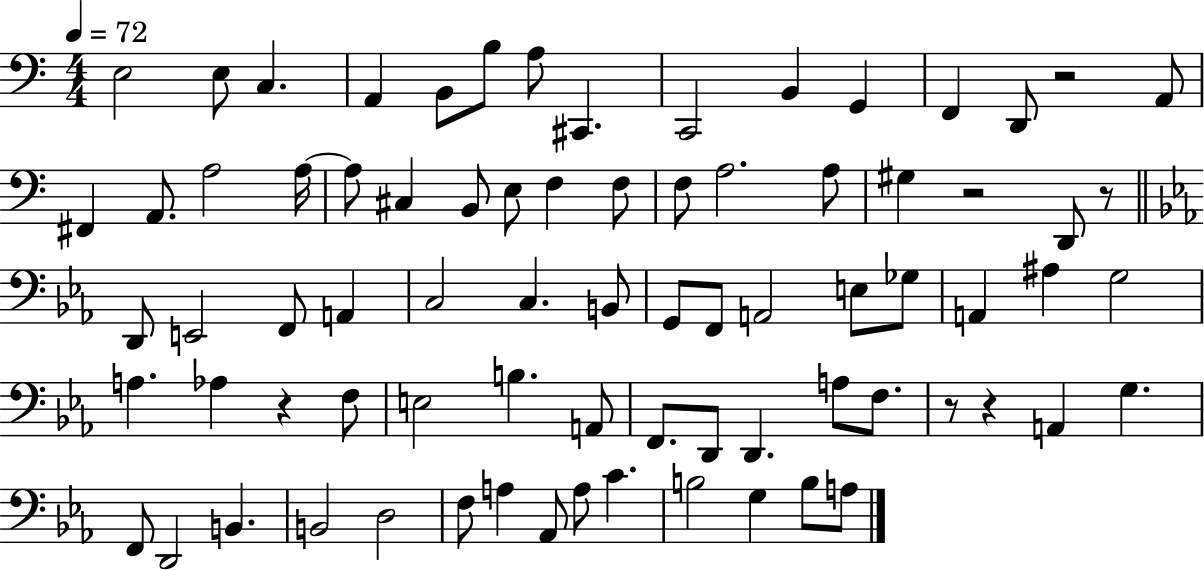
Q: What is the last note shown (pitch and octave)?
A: A3